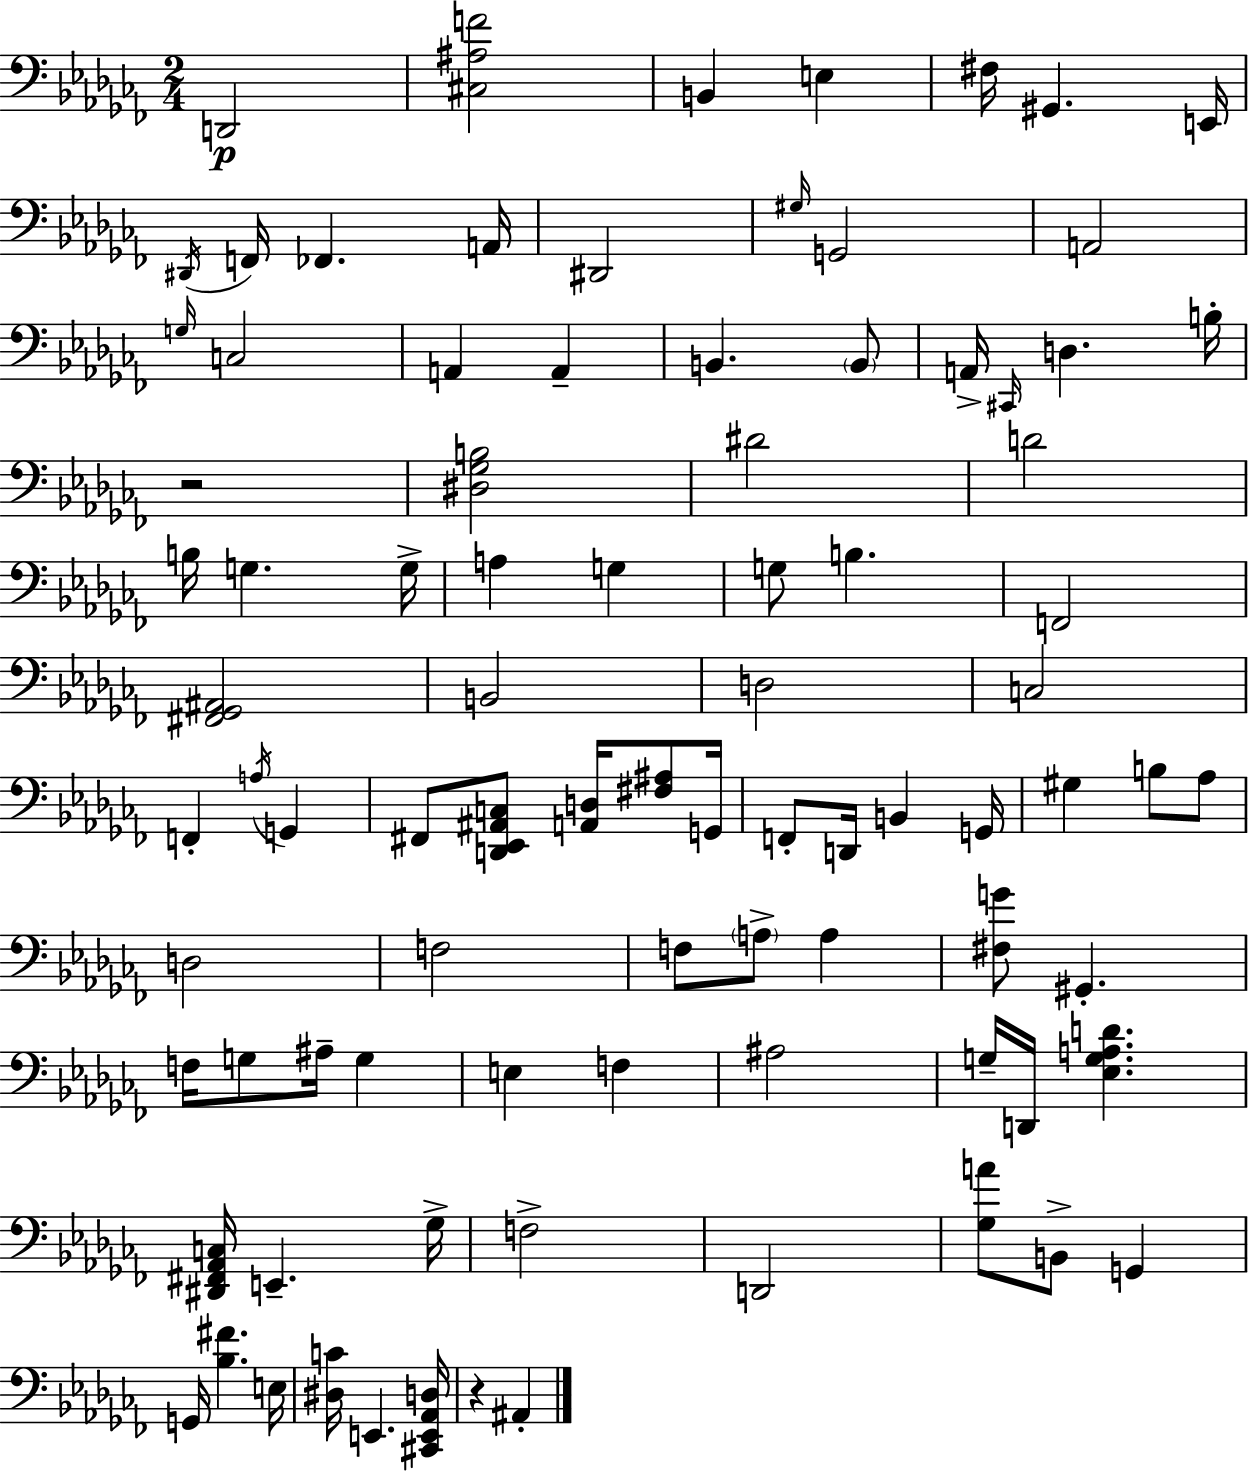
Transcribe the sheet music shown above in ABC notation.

X:1
T:
M:2/4
L:1/8
K:Abm clef=bass
!p!=D,,4 | [^C,^A,=F]4 | =B,,2 =E,2 | ^F,/2 ^G,,3 =E,,/2 |
{/^D,,/2} =F,,/2 _F,,3 =A,,/2 | ^D,,4 | {^G,/2} =G,,4 | =A,,4 |
{=G,/2} =C,4 | =A,,2 !tenuto!=A,,2 | =B,,3 =B,, | !accent!=A,,/2 {^C,,/2} =D,3 .=B,/2 |
z4 | [^D,G,=B,]4 | ^D4 | =D4 |
=B,/2 =G,3 !accent!=G,/2 | =A,2 =G,2 | =G, =B,3 | =F,,4 |
[^F,,G,,^A,,]4 | =B,,4 | =D,4 | =C,4 |
.=F,,2 {/=A,/2} =G,,2 | ^F,, [=D,,E,,^A,,=C,] [=A,,=D,]/2 [^F,^A,] =G,,/2 | .=F,, =D,,/2 =B,,2 =G,,/2 | ^G,2 =B, A, |
=D,4 | =F,4 | =F, !accent!=A, =A,2 | [^F,=G] .^G,,3 |
=F,/2 =G, !tenuto!^A,/2 =G,2 | =E,2 =F,2 | ^A,4 | !tenuto!=G,/2 =D,,/2 [E,=G,=A,=D]3 |
[^D,,^F,,A,,=C,]/2 !tenuto!=E,,3 !accent!G,/2 | !accent!=F,4 | =D,,4 | [G,=A] !accent!=B,, =G,,2 |
=G,,/2 [B,^F]3 =E,/2 | [^D,=C]/2 =E,,3 [^C,,=E,,A,,=D,]/2 | z2 .^A,,2 |]